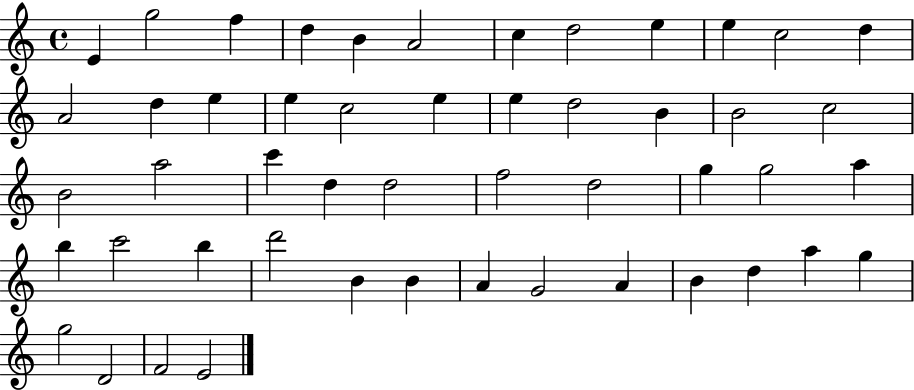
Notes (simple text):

E4/q G5/h F5/q D5/q B4/q A4/h C5/q D5/h E5/q E5/q C5/h D5/q A4/h D5/q E5/q E5/q C5/h E5/q E5/q D5/h B4/q B4/h C5/h B4/h A5/h C6/q D5/q D5/h F5/h D5/h G5/q G5/h A5/q B5/q C6/h B5/q D6/h B4/q B4/q A4/q G4/h A4/q B4/q D5/q A5/q G5/q G5/h D4/h F4/h E4/h